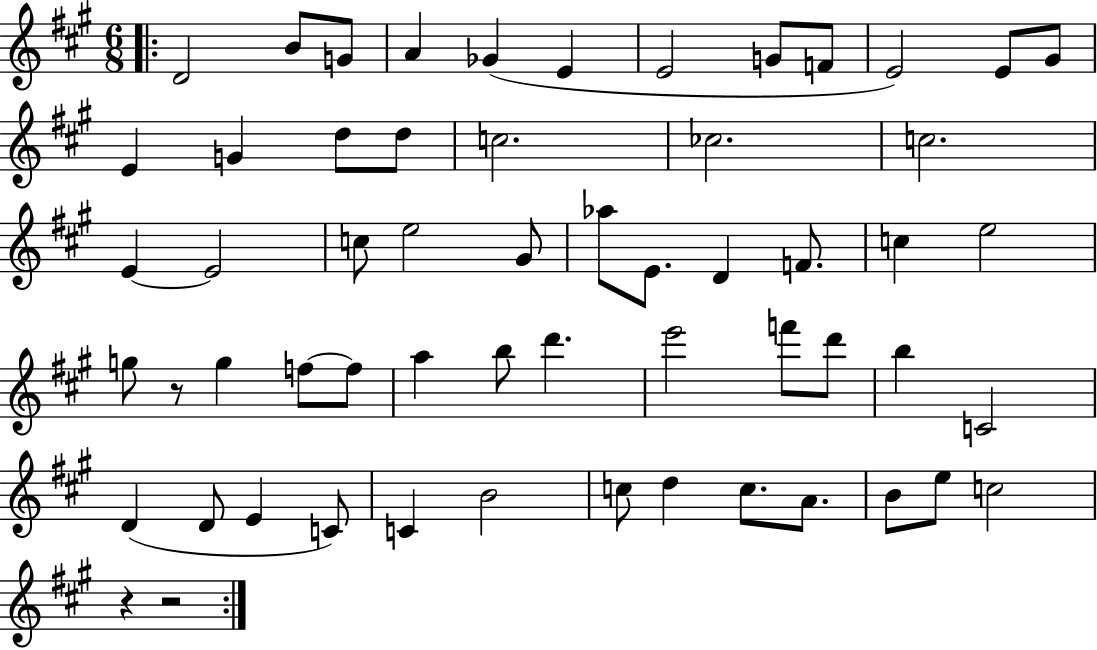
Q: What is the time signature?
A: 6/8